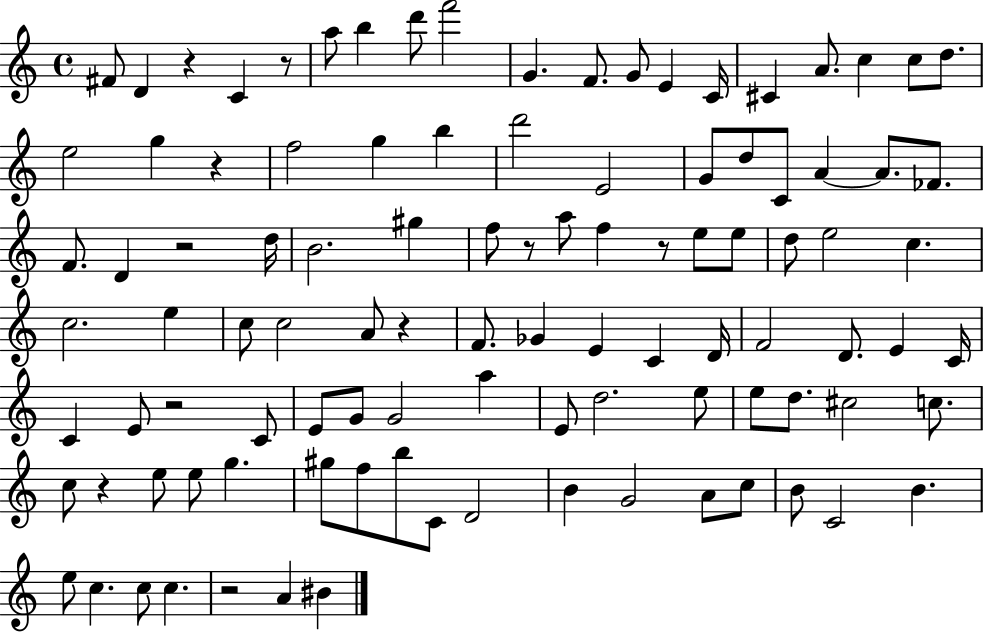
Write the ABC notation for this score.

X:1
T:
M:C
L:1/8
K:C
^F D2 z2 C2 z | a b2 d' f'4 | G3 F3/2 G E2 C/2 | ^C2 A3/2 =c2 =c d3/2 |
e4 g2 z2 | f4 g2 b2 | d'4 E4 | G d C A2- A3/2 _F3/2 |
F3/2 D2 z4 d/2 | B6 ^g2 | f z a f2 z e e | d e4 c3 |
c6 e2 | c c4 A z2 | F3/2 _G2 E2 C2 D/2 | F4 D3/2 E2 C/2 |
C2 E z4 C | E G G4 a2 | E d6 e | e d3/2 ^c4 =c3/2 |
c z2 e e g3 | ^g f b C D4 | B2 G4 A c | B C4 B3 |
e c3 c c3 | z4 A2 ^B2 |]